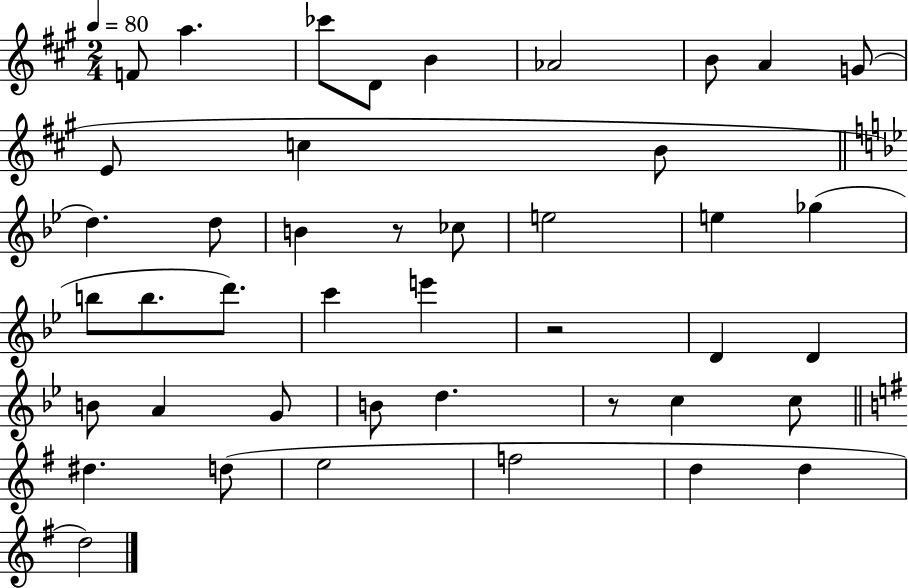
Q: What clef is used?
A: treble